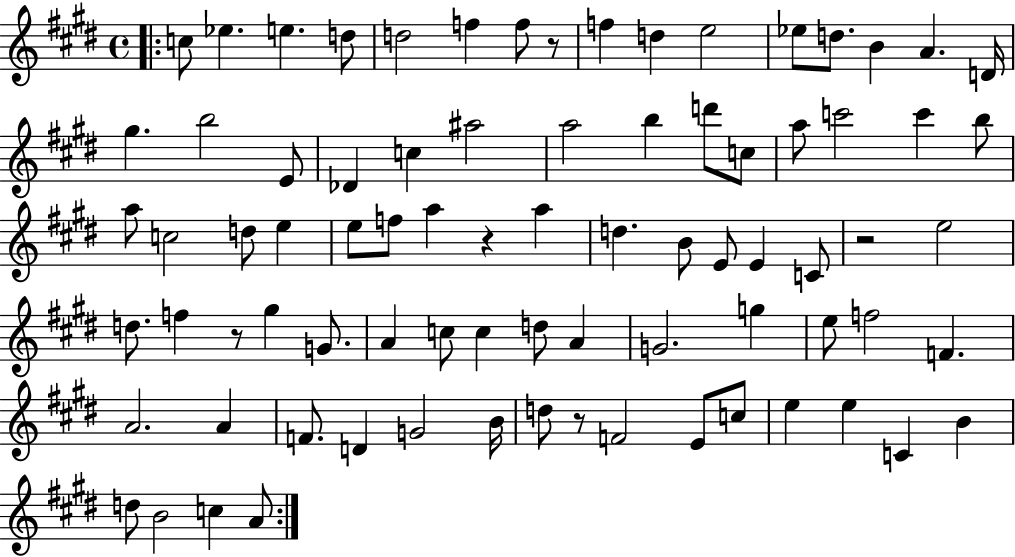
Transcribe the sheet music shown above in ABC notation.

X:1
T:
M:C
L:1/8
K:E
|: =c _e3 =e3 =d | =d4 =f2 =f z | =f2 =d2 e4 | _e =d3/2 B2 A3 =D/2 |
g3 b4 E | _D2 =c2 ^a4 | a4 b2 =d' =c | a =c'4 =c'2 b |
a =c4 =d e2 | e =f a2 z2 a2 | =d3 B E E2 =C | z4 e4 |
=d3/2 =f2 z g2 =G3/2 | A2 =c =c2 =d A2 | =G6 =g2 | e =f4 =F3 |
A6 A2 | =F3/2 =D2 =G4 B/2 | =d z =F4 E =c | e2 e2 =C2 B2 |
=d B4 =c2 A :|